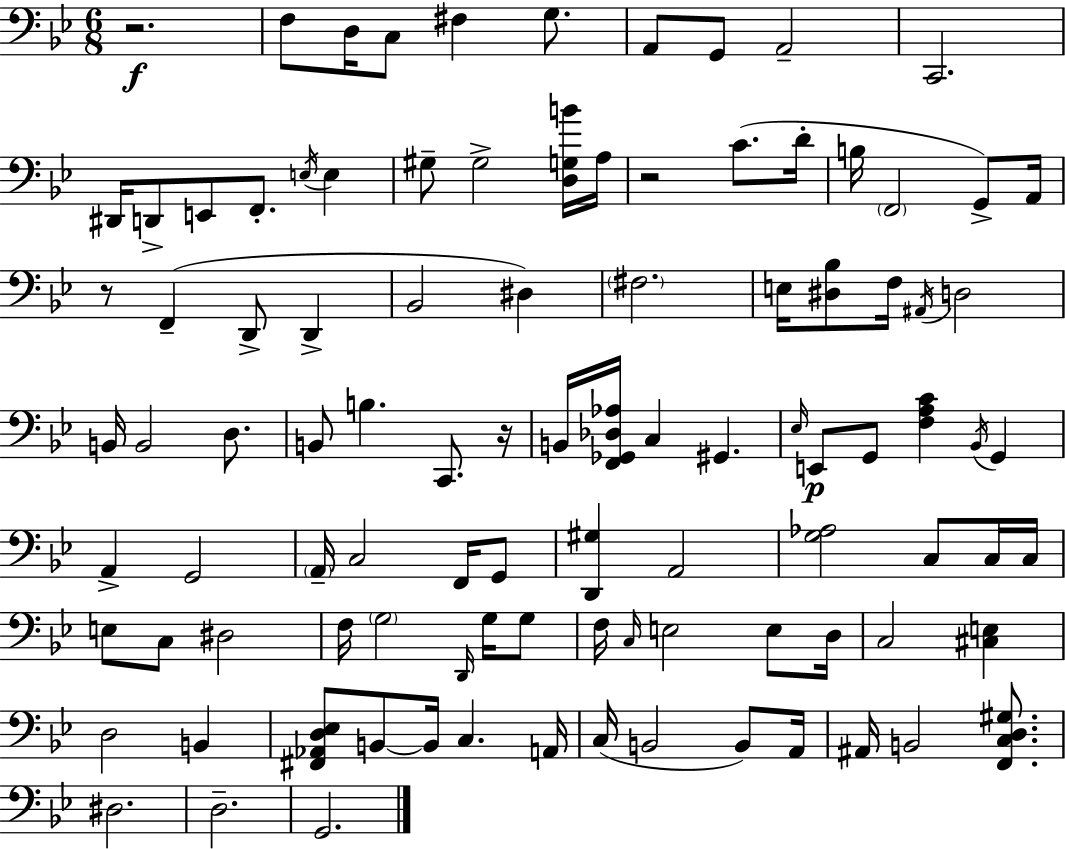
{
  \clef bass
  \numericTimeSignature
  \time 6/8
  \key g \minor
  r2.\f | f8 d16 c8 fis4 g8. | a,8 g,8 a,2-- | c,2. | \break dis,16 d,8-> e,8 f,8.-. \acciaccatura { e16 } e4 | gis8-- gis2-> <d g b'>16 a16 | r2 c'8.( d'16-. | b16 \parenthesize f,2 g,8->) a,16 | \break r8 f,4--( d,8-> d,4-> | bes,2 dis4) | \parenthesize fis2. | e16 <dis bes>8 f16 \acciaccatura { ais,16 } d2 | \break b,16 b,2 d8. | b,8 b4. c,8. r16 | b,16 <f, ges, des aes>16 c4 gis,4. | \grace { ees16 }\p e,8 g,8 <f a c'>4 \acciaccatura { bes,16 } g,4 | \break a,4-> g,2 | \parenthesize a,16-- c2 f,16 g,8 | <d, gis>4 a,2 | <g aes>2 c8 c16 c16 | \break e8 c8 dis2 | f16 \parenthesize g2 \grace { d,16 } g16 g8 | f16 \grace { c16 } e2 e8 d16 | c2 <cis e>4 | \break d2 b,4 | <fis, aes, d ees>8 b,8~ b,16 c4. a,16 | c16( b,2 b,8) a,16 | ais,16 b,2 <f, c d gis>8. | \break dis2. | d2.-- | g,2. | \bar "|."
}